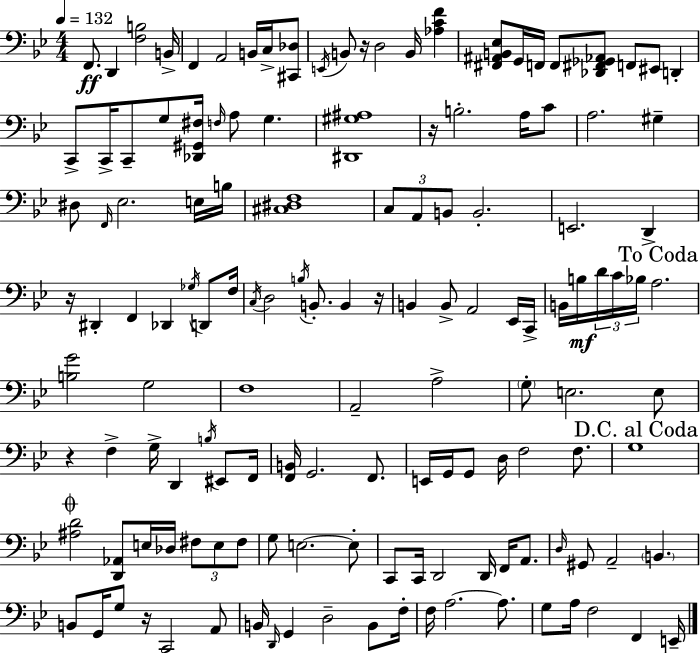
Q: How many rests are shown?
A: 6